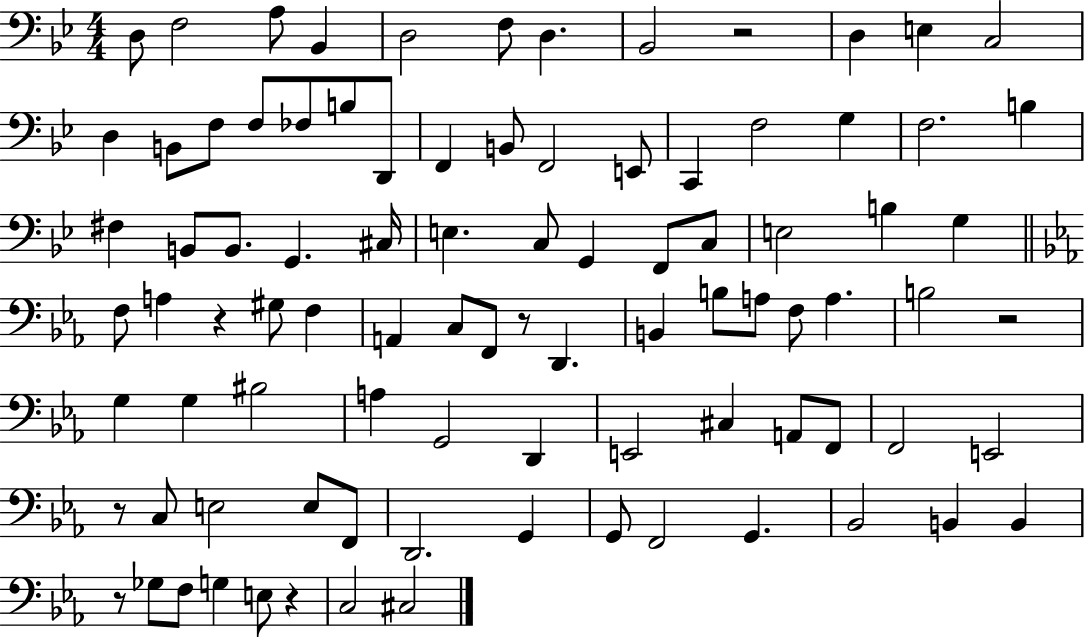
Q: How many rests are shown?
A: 7